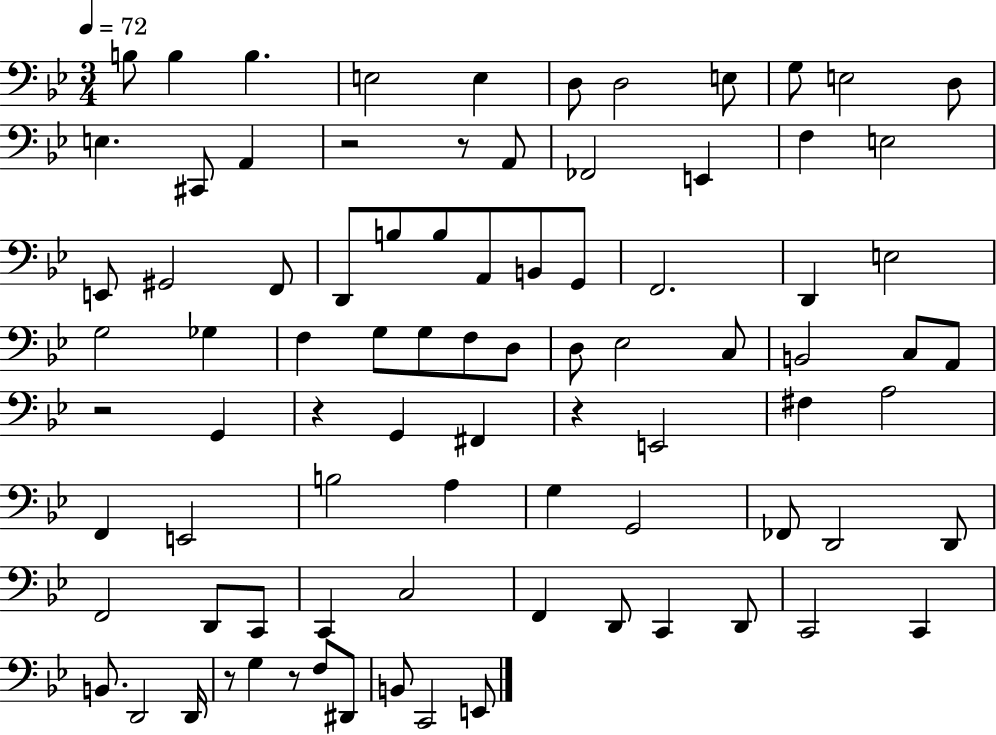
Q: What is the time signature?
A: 3/4